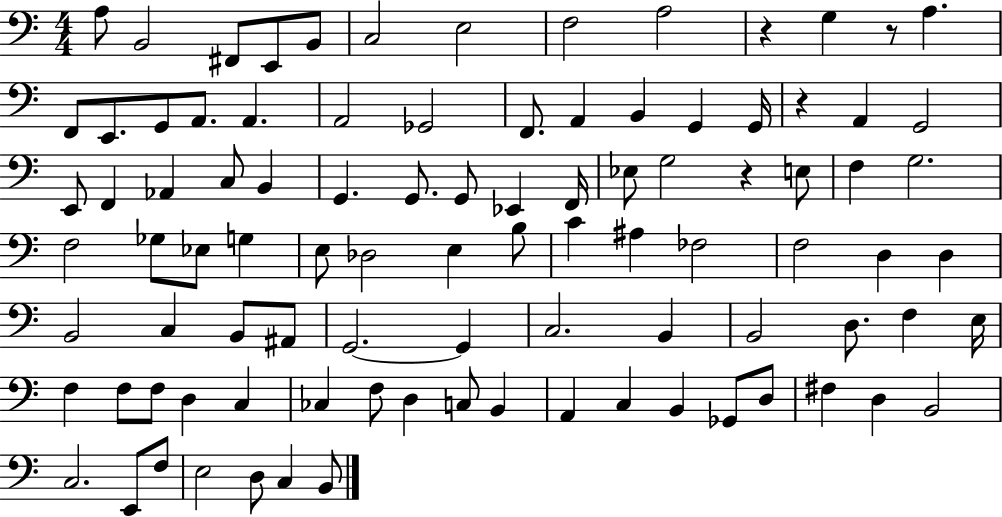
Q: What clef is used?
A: bass